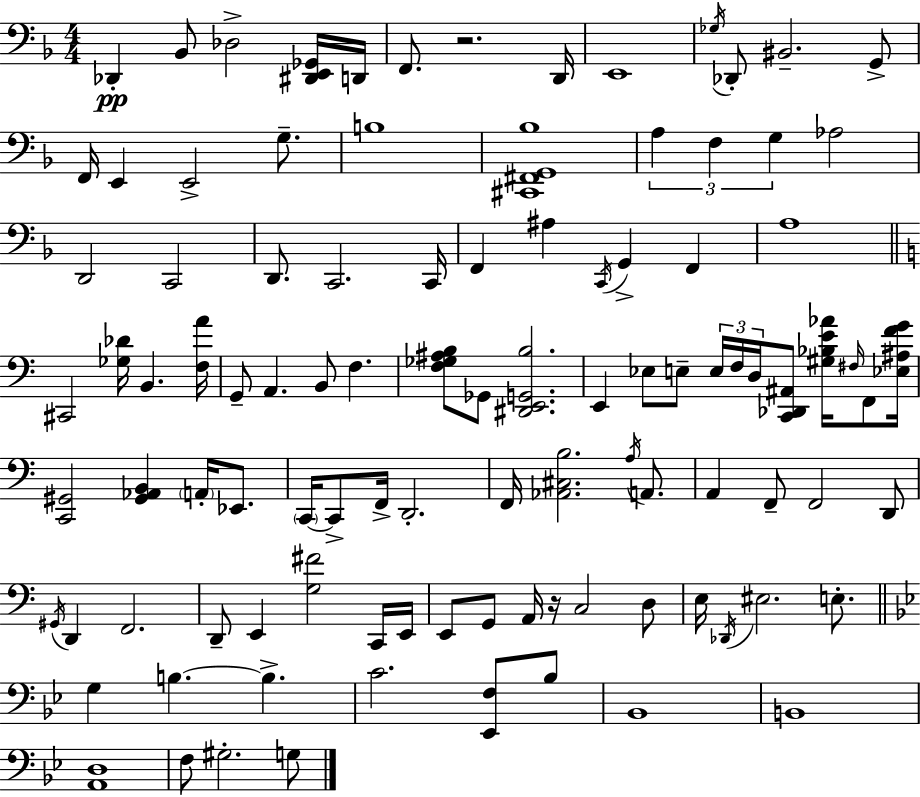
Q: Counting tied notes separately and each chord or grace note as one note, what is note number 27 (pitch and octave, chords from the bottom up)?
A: C2